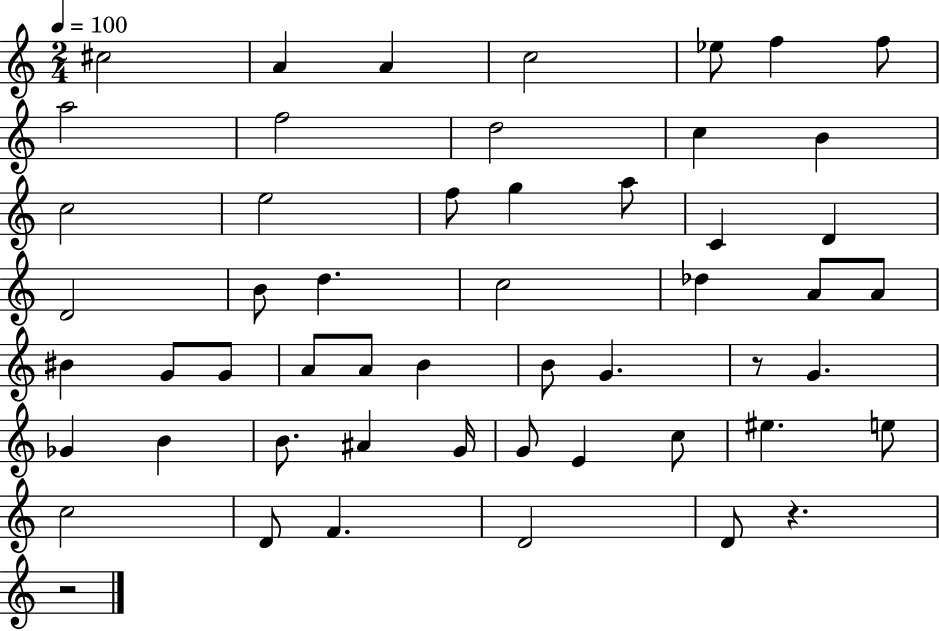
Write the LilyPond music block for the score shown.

{
  \clef treble
  \numericTimeSignature
  \time 2/4
  \key c \major
  \tempo 4 = 100
  cis''2 | a'4 a'4 | c''2 | ees''8 f''4 f''8 | \break a''2 | f''2 | d''2 | c''4 b'4 | \break c''2 | e''2 | f''8 g''4 a''8 | c'4 d'4 | \break d'2 | b'8 d''4. | c''2 | des''4 a'8 a'8 | \break bis'4 g'8 g'8 | a'8 a'8 b'4 | b'8 g'4. | r8 g'4. | \break ges'4 b'4 | b'8. ais'4 g'16 | g'8 e'4 c''8 | eis''4. e''8 | \break c''2 | d'8 f'4. | d'2 | d'8 r4. | \break r2 | \bar "|."
}